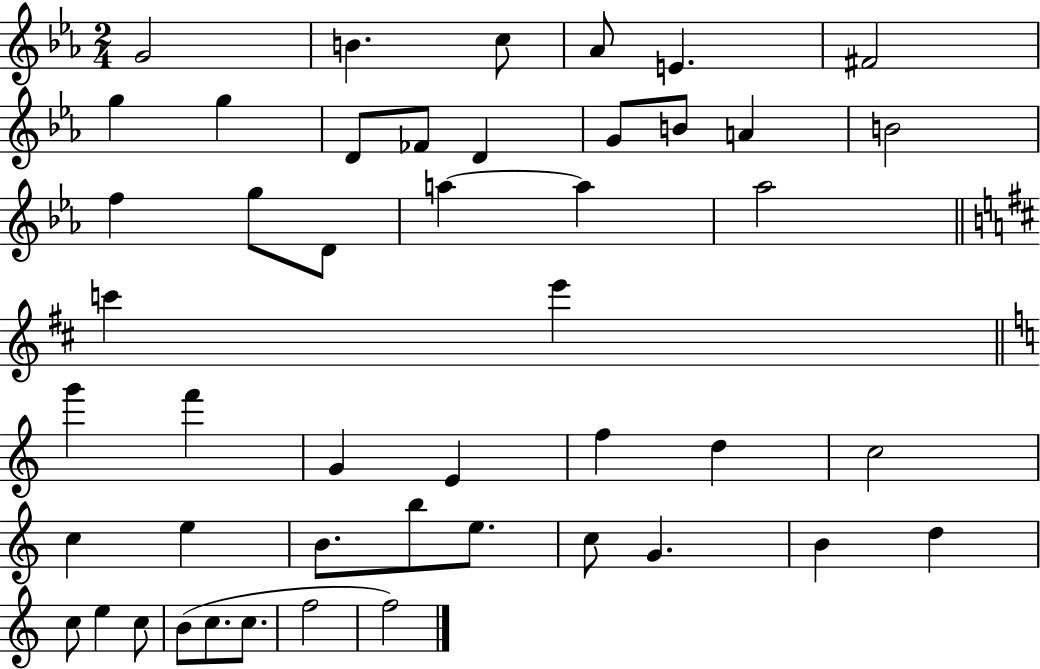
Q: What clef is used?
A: treble